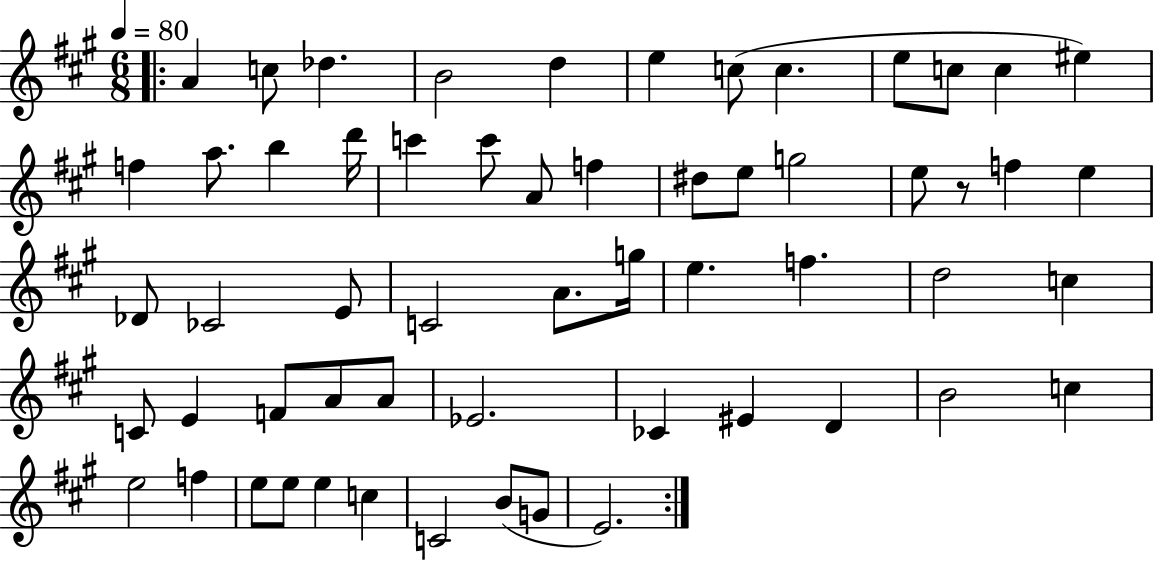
A4/q C5/e Db5/q. B4/h D5/q E5/q C5/e C5/q. E5/e C5/e C5/q E#5/q F5/q A5/e. B5/q D6/s C6/q C6/e A4/e F5/q D#5/e E5/e G5/h E5/e R/e F5/q E5/q Db4/e Cb4/h E4/e C4/h A4/e. G5/s E5/q. F5/q. D5/h C5/q C4/e E4/q F4/e A4/e A4/e Eb4/h. Cb4/q E#4/q D4/q B4/h C5/q E5/h F5/q E5/e E5/e E5/q C5/q C4/h B4/e G4/e E4/h.